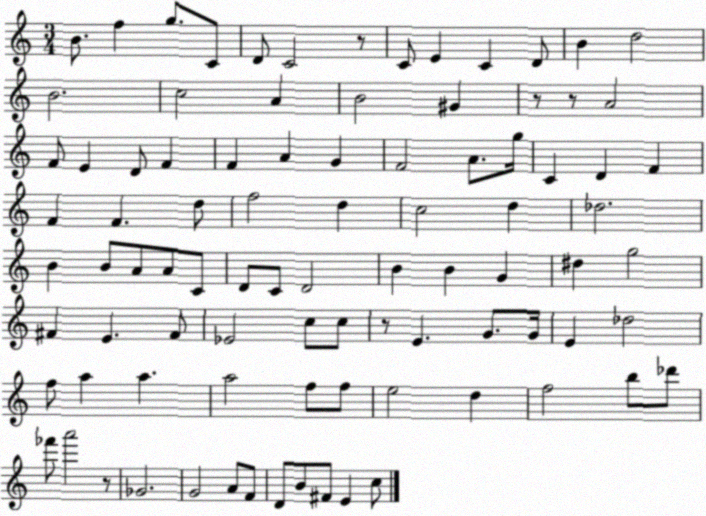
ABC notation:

X:1
T:
M:3/4
L:1/8
K:C
B3/2 f2 g3/2 C | D C4 z | C E2 C2 D | B2 d4 |
B6 | c4 A2 | B4 ^G2 | z z A4 |
F E2 D F2 | F2 A2 G2 | F4 A3/2 g/2 | C2 D2 F2 |
F2 F3 d | f4 d2 | c4 d2 | _d6 |
B2 B A A C | D C D4 | B2 B2 G2 | ^d2 g4 |
^F2 E3 ^F | _E4 c c | z E3 G3/2 G/2 | E2 _d4 |
f a2 a3 | a4 f f | e4 d2 | f4 b _d' |
_f' a'4 z | _G6 | G4 A F | D B ^F E2 c |]